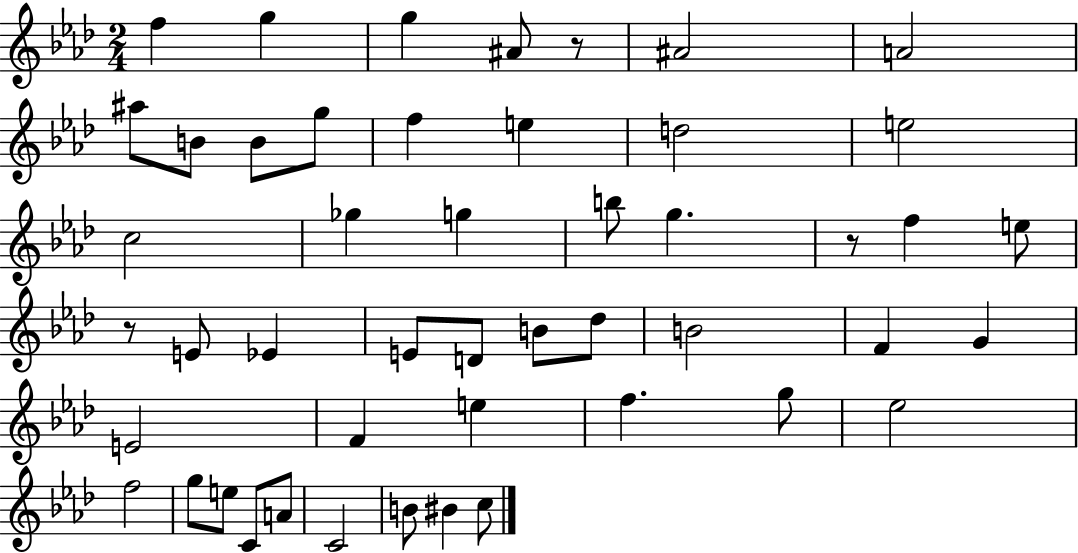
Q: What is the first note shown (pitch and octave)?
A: F5